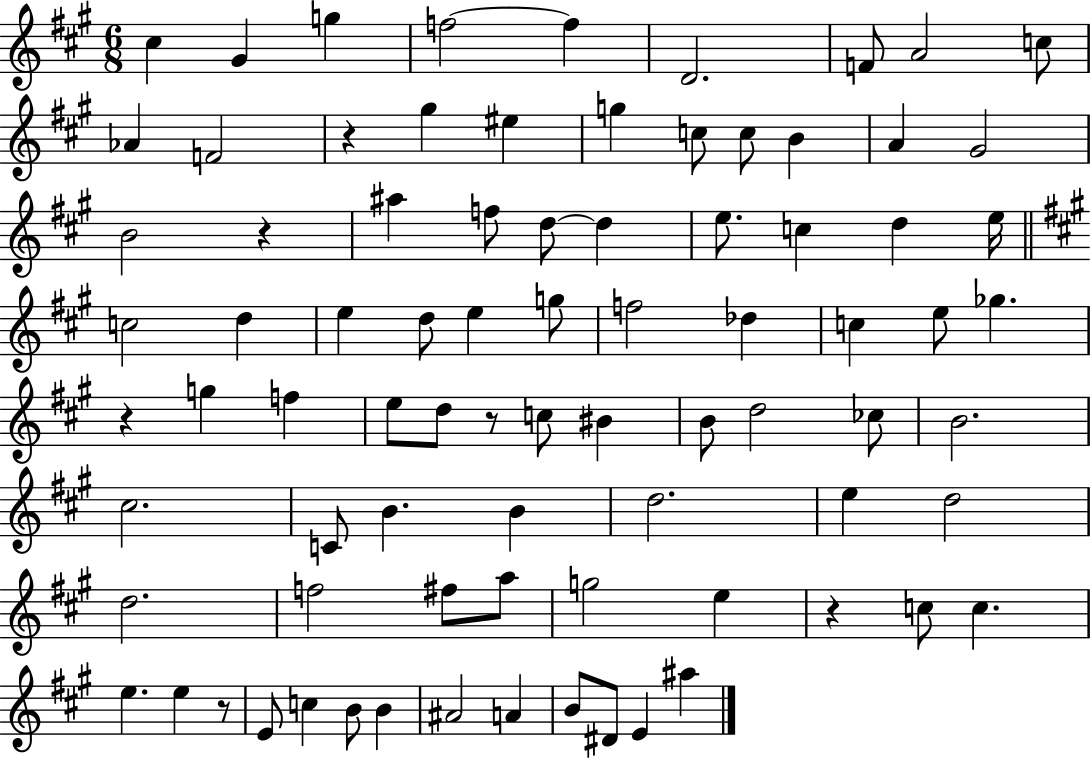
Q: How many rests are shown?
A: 6